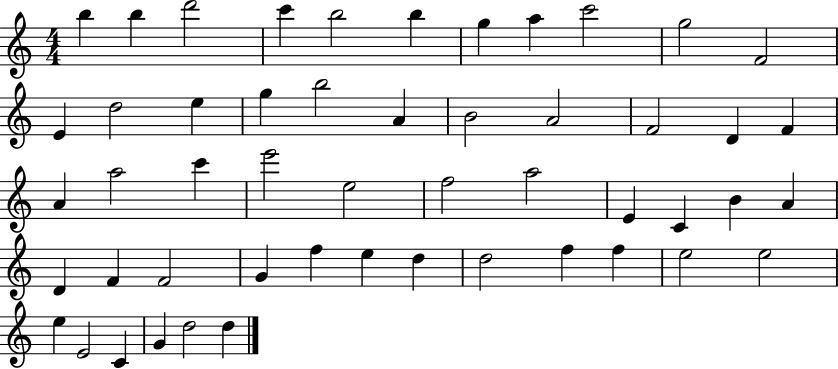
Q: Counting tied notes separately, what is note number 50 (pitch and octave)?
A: D5